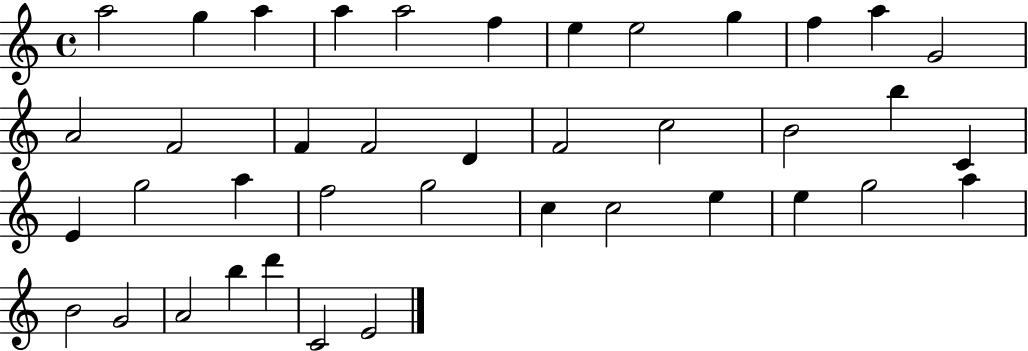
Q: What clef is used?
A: treble